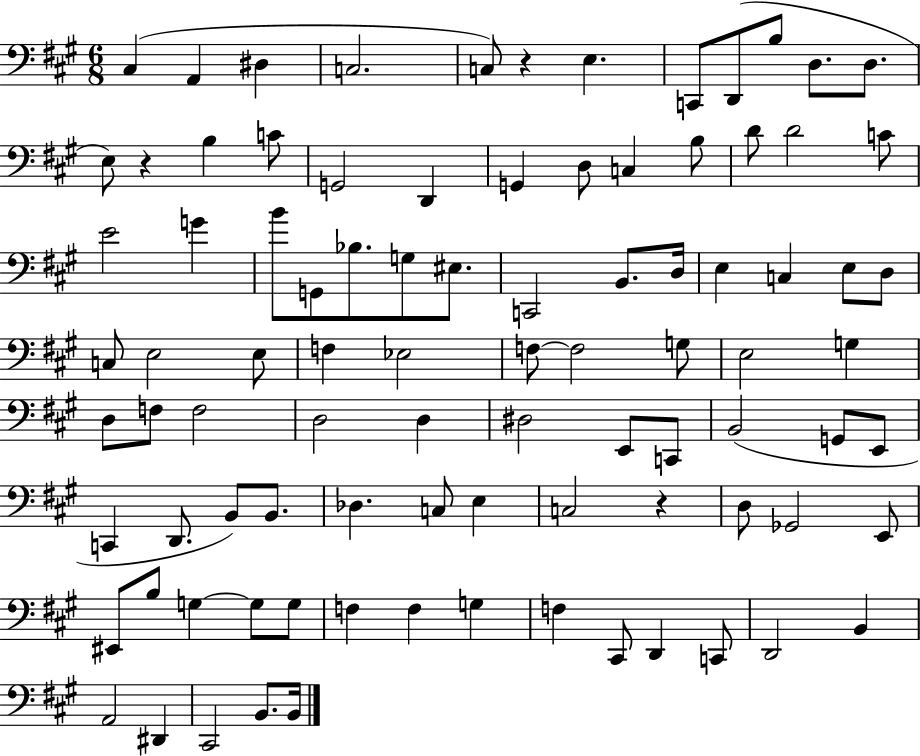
{
  \clef bass
  \numericTimeSignature
  \time 6/8
  \key a \major
  cis4( a,4 dis4 | c2. | c8) r4 e4. | c,8 d,8( b8 d8. d8. | \break e8) r4 b4 c'8 | g,2 d,4 | g,4 d8 c4 b8 | d'8 d'2 c'8 | \break e'2 g'4 | b'8 g,8 bes8. g8 eis8. | c,2 b,8. d16 | e4 c4 e8 d8 | \break c8 e2 e8 | f4 ees2 | f8~ f2 g8 | e2 g4 | \break d8 f8 f2 | d2 d4 | dis2 e,8 c,8 | b,2( g,8 e,8 | \break c,4 d,8. b,8) b,8. | des4. c8 e4 | c2 r4 | d8 ges,2 e,8 | \break eis,8 b8 g4~ g8 g8 | f4 f4 g4 | f4 cis,8 d,4 c,8 | d,2 b,4 | \break a,2 dis,4 | cis,2 b,8. b,16 | \bar "|."
}